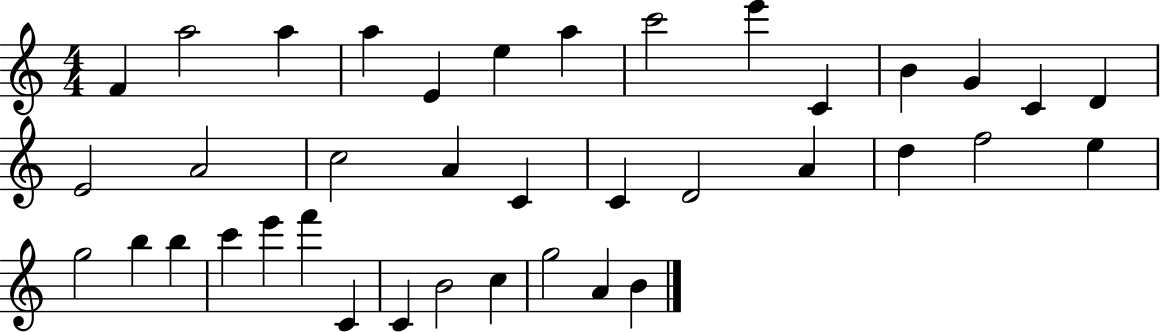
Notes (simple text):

F4/q A5/h A5/q A5/q E4/q E5/q A5/q C6/h E6/q C4/q B4/q G4/q C4/q D4/q E4/h A4/h C5/h A4/q C4/q C4/q D4/h A4/q D5/q F5/h E5/q G5/h B5/q B5/q C6/q E6/q F6/q C4/q C4/q B4/h C5/q G5/h A4/q B4/q